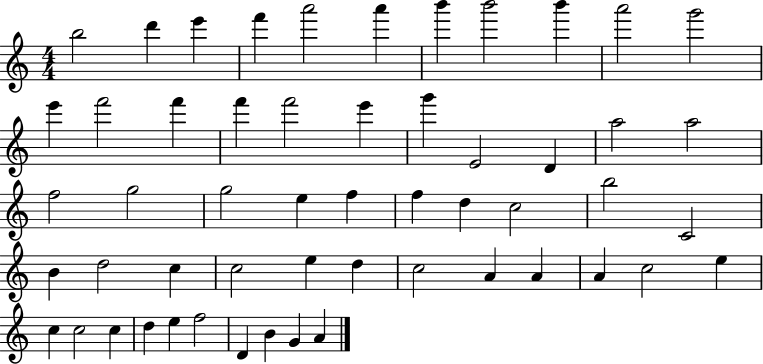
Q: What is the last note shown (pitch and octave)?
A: A4